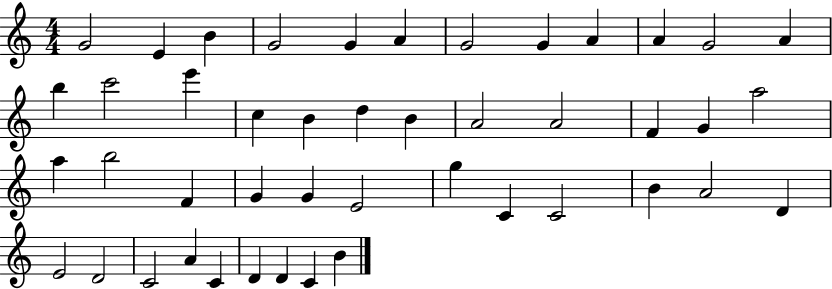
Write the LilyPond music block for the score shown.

{
  \clef treble
  \numericTimeSignature
  \time 4/4
  \key c \major
  g'2 e'4 b'4 | g'2 g'4 a'4 | g'2 g'4 a'4 | a'4 g'2 a'4 | \break b''4 c'''2 e'''4 | c''4 b'4 d''4 b'4 | a'2 a'2 | f'4 g'4 a''2 | \break a''4 b''2 f'4 | g'4 g'4 e'2 | g''4 c'4 c'2 | b'4 a'2 d'4 | \break e'2 d'2 | c'2 a'4 c'4 | d'4 d'4 c'4 b'4 | \bar "|."
}